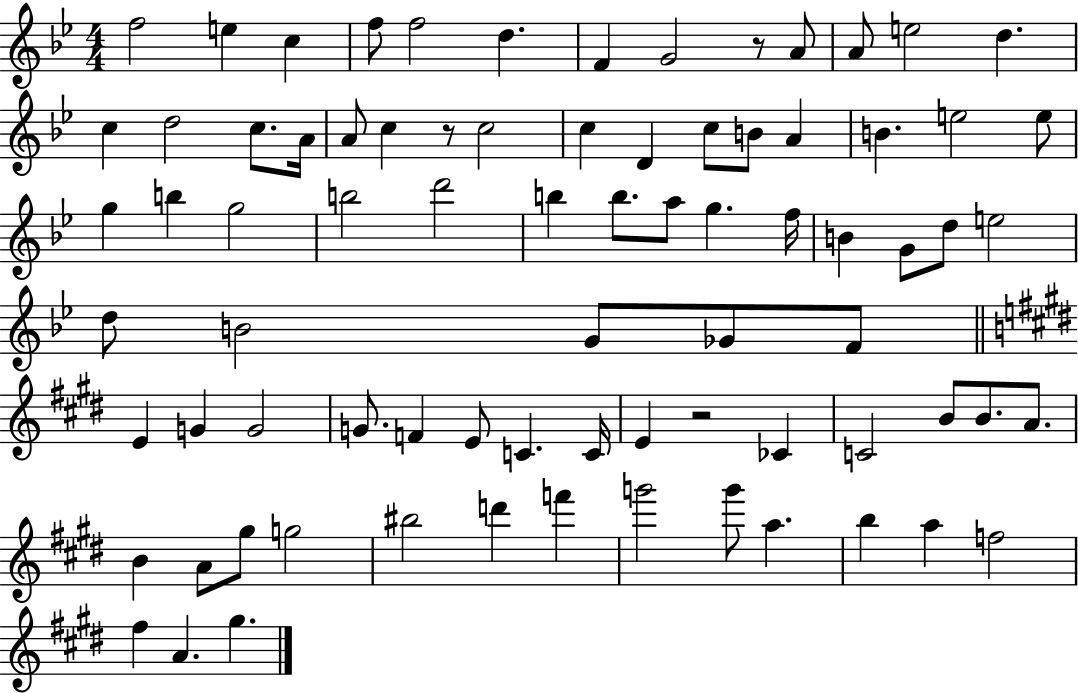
{
  \clef treble
  \numericTimeSignature
  \time 4/4
  \key bes \major
  f''2 e''4 c''4 | f''8 f''2 d''4. | f'4 g'2 r8 a'8 | a'8 e''2 d''4. | \break c''4 d''2 c''8. a'16 | a'8 c''4 r8 c''2 | c''4 d'4 c''8 b'8 a'4 | b'4. e''2 e''8 | \break g''4 b''4 g''2 | b''2 d'''2 | b''4 b''8. a''8 g''4. f''16 | b'4 g'8 d''8 e''2 | \break d''8 b'2 g'8 ges'8 f'8 | \bar "||" \break \key e \major e'4 g'4 g'2 | g'8. f'4 e'8 c'4. c'16 | e'4 r2 ces'4 | c'2 b'8 b'8. a'8. | \break b'4 a'8 gis''8 g''2 | bis''2 d'''4 f'''4 | g'''2 g'''8 a''4. | b''4 a''4 f''2 | \break fis''4 a'4. gis''4. | \bar "|."
}